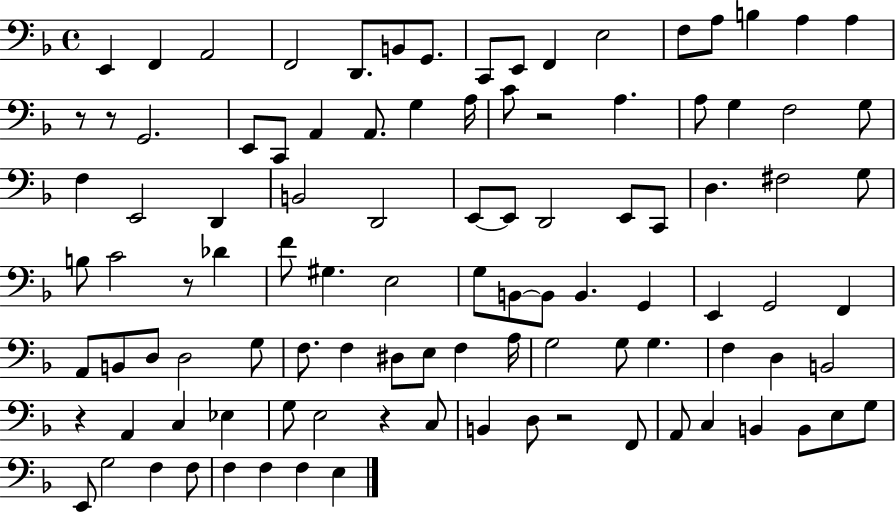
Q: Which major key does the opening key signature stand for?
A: F major